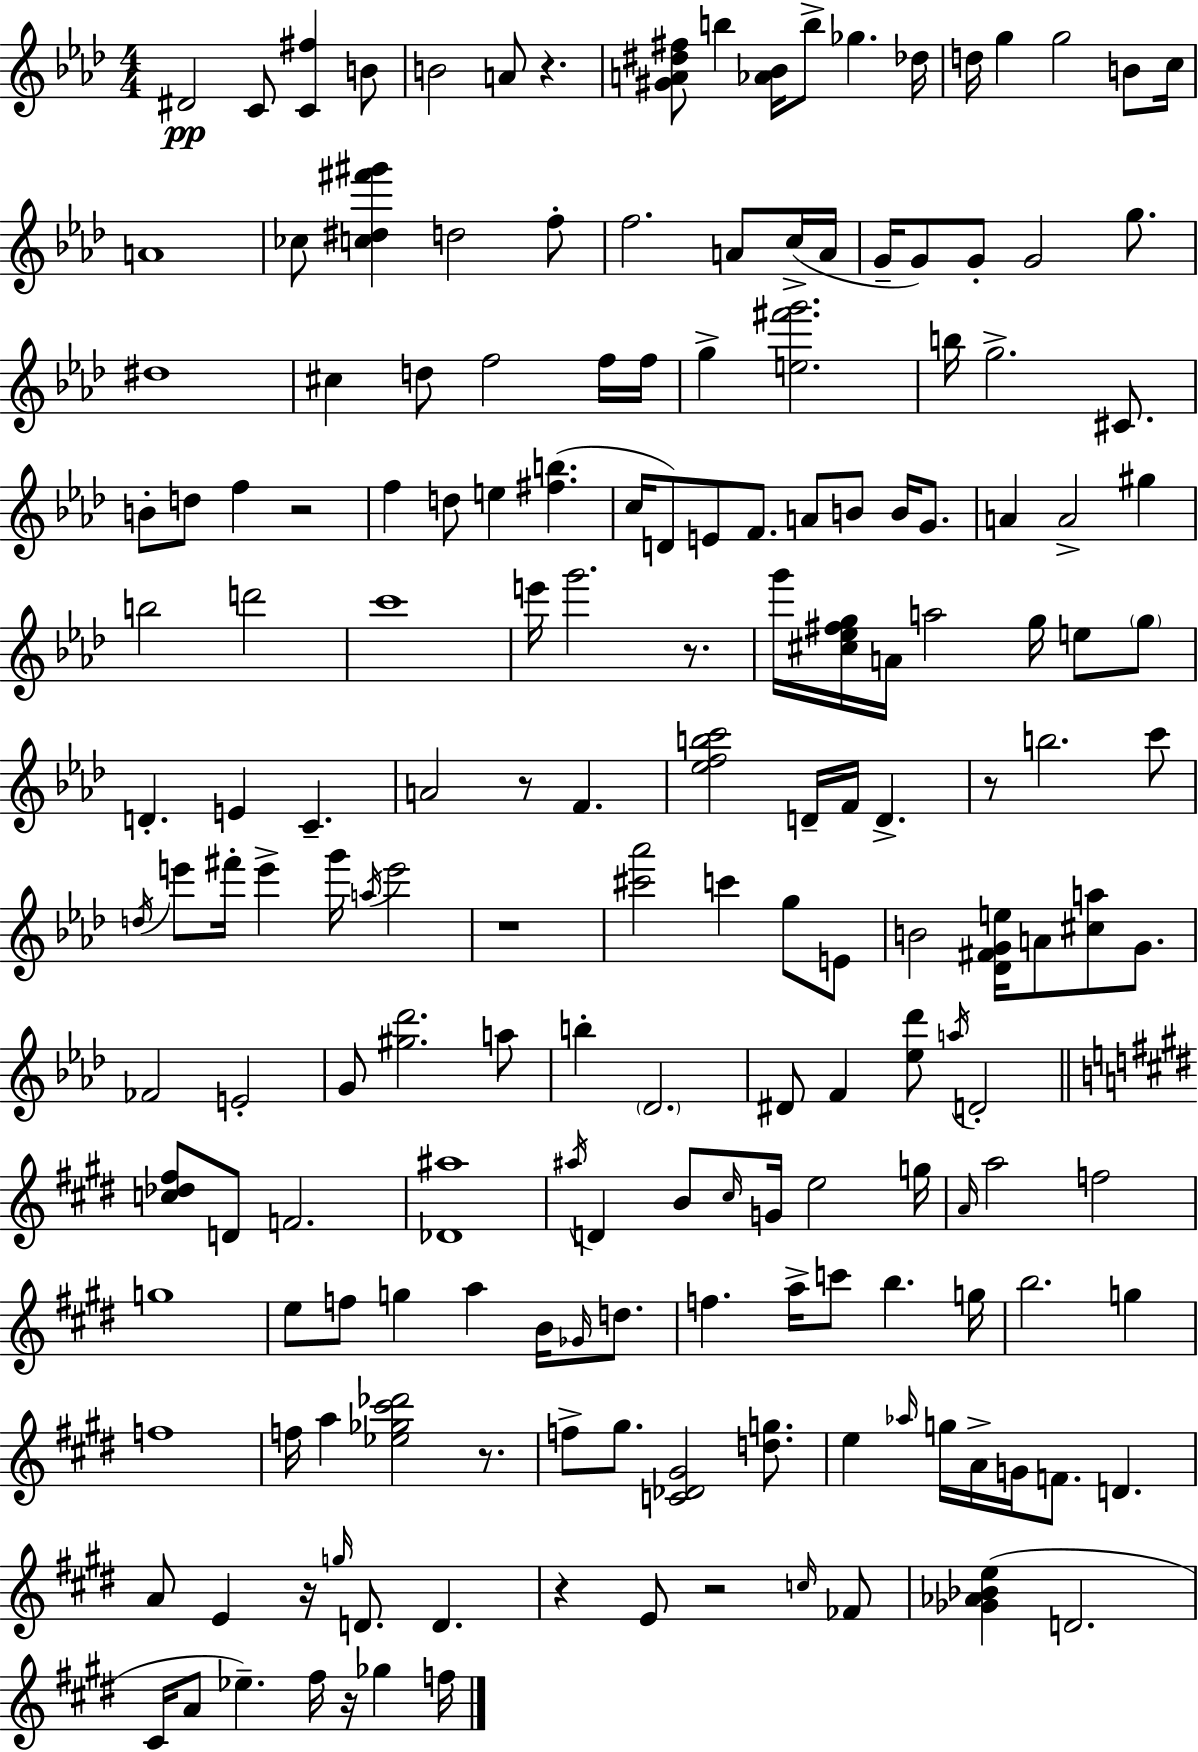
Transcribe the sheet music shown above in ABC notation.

X:1
T:
M:4/4
L:1/8
K:Ab
!pp!^D4 C [C^f]2 =B | =B4 =A z3 | [^G=A^d^f] =b2 [_A_B]/2 !accent!=b _g3 _d/2 | =d/2 g2 g4 =B c/2 |
=A8 | _c [=c^d^f'^g']2 =d4 .=f | f6 =A (!accent!c/2 =A/2 | !tenuto!G/2 G) .G G4 g3/2 |
^d8 | ^c2 =d f4 f/2 f/2 | !accent!g2 [=e^f'g']6 | =b/2 !accent!g6 ^C3/2 |
.=B =d f2 z4 | f2 =d =e2 ([^f=b]3 | c/2 =D) =E F3/2 =A =B =B/2 G3/2 | =A2 !accent!=A4 ^g2 |
=b4 =d'4 | c'8 | =e'/2 g'6 z3/2 | g'/2 [^ce^fg]/2 =A/2 =a4 g/2 =e g |
.=D3 =E2 !tenuto!C3 | =A4 z F3 | [ef=bc']4 !tenuto!=D/2 F/2 !accent!=D3 | z =b6 c' |
{/=d/2} =e' .^f'/2 !accent!=e'2 g'/2 {/=a/2} =e'4 | z8 | [^c'a']4 =c'2 g =E | =B4 [D^FG=e]/2 =A [^c=a] G3/2 |
_F4 .=E4 | G [^gd']6 =a | .=b2 D6 | ^D F2 [e_d'] {/=a/2} .=D4 ||
K:E
[=c_df] =D =F6 | [_D^a]8 | {/^a/2} =D2 B {c/2} =G/2 e4 =g/2 | {A/2} a4 =f4 |
=g8 | e =f =g2 a2 B/2 {_G/2} =d3/2 | =f3 !accent!a/2 =c' b3 =g/2 | b6 =g2 |
=f8 | =f/2 a2 [_e_gc'_d']4 z3/2 | !accent!=f g3/2 [=C_DG]4 [=d=g]3/2 | e2 {_a/2} =g/2 !accent!=A/2 =G/2 =F3/2 =D3 |
A E2 z/2 {=g/2} =D3/2 =D3 | z2 E z4 {=c/2} _F | ([_G_A_Be]2 =D6 | C/2 A !tenuto!_e3) f/2 z/2 _g2 =f/2 |]